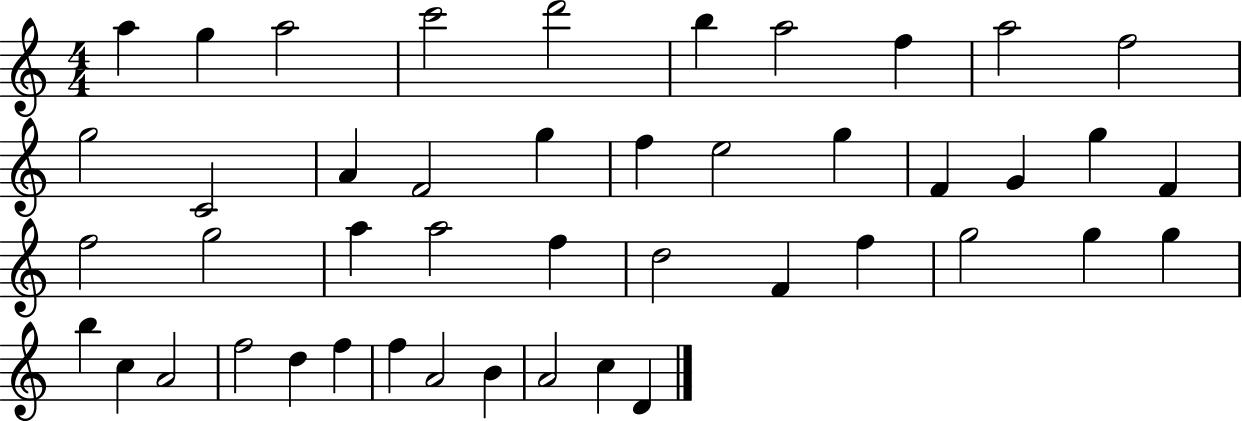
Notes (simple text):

A5/q G5/q A5/h C6/h D6/h B5/q A5/h F5/q A5/h F5/h G5/h C4/h A4/q F4/h G5/q F5/q E5/h G5/q F4/q G4/q G5/q F4/q F5/h G5/h A5/q A5/h F5/q D5/h F4/q F5/q G5/h G5/q G5/q B5/q C5/q A4/h F5/h D5/q F5/q F5/q A4/h B4/q A4/h C5/q D4/q